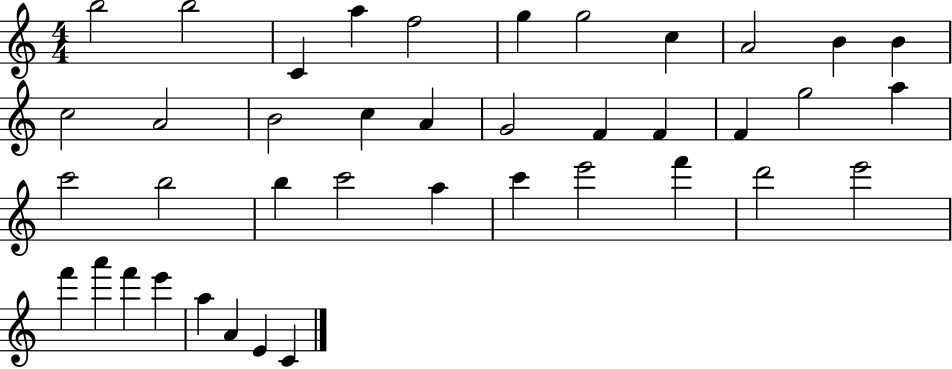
B5/h B5/h C4/q A5/q F5/h G5/q G5/h C5/q A4/h B4/q B4/q C5/h A4/h B4/h C5/q A4/q G4/h F4/q F4/q F4/q G5/h A5/q C6/h B5/h B5/q C6/h A5/q C6/q E6/h F6/q D6/h E6/h F6/q A6/q F6/q E6/q A5/q A4/q E4/q C4/q